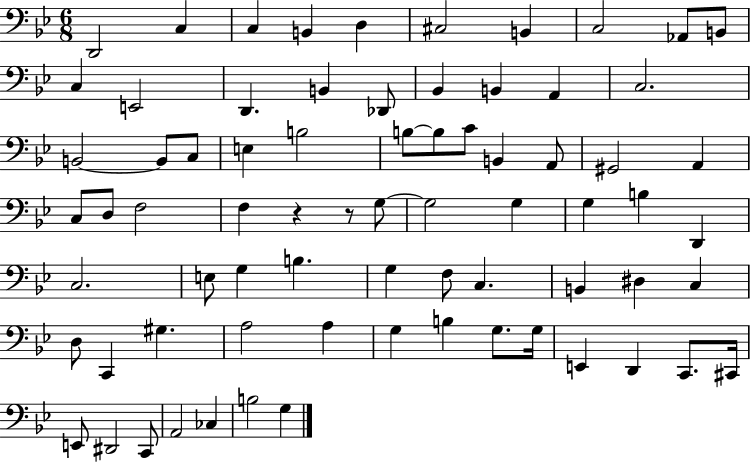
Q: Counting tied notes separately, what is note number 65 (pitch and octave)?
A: E2